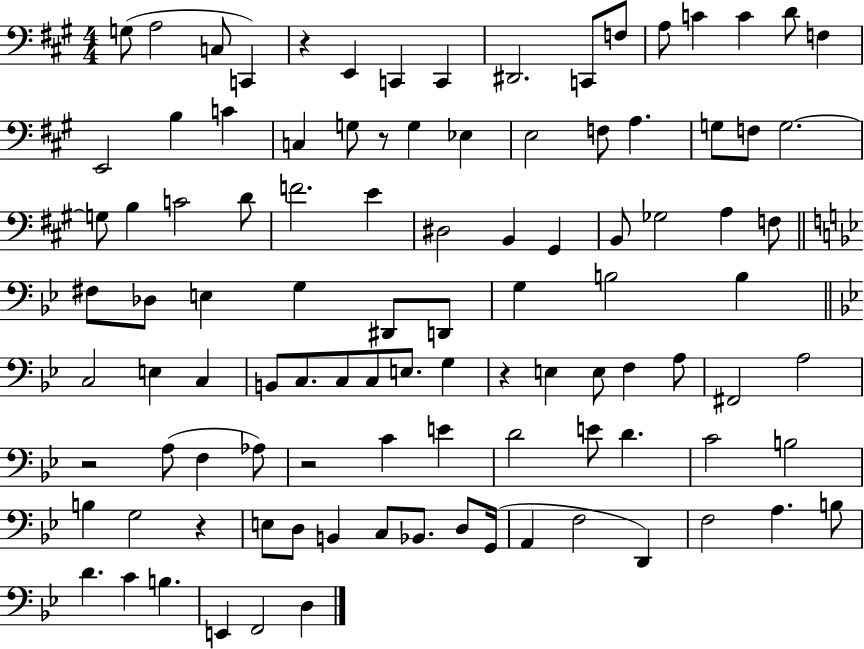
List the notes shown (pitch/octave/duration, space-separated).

G3/e A3/h C3/e C2/q R/q E2/q C2/q C2/q D#2/h. C2/e F3/e A3/e C4/q C4/q D4/e F3/q E2/h B3/q C4/q C3/q G3/e R/e G3/q Eb3/q E3/h F3/e A3/q. G3/e F3/e G3/h. G3/e B3/q C4/h D4/e F4/h. E4/q D#3/h B2/q G#2/q B2/e Gb3/h A3/q F3/e F#3/e Db3/e E3/q G3/q D#2/e D2/e G3/q B3/h B3/q C3/h E3/q C3/q B2/e C3/e. C3/e C3/e E3/e. G3/q R/q E3/q E3/e F3/q A3/e F#2/h A3/h R/h A3/e F3/q Ab3/e R/h C4/q E4/q D4/h E4/e D4/q. C4/h B3/h B3/q G3/h R/q E3/e D3/e B2/q C3/e Bb2/e. D3/e G2/s A2/q F3/h D2/q F3/h A3/q. B3/e D4/q. C4/q B3/q. E2/q F2/h D3/q